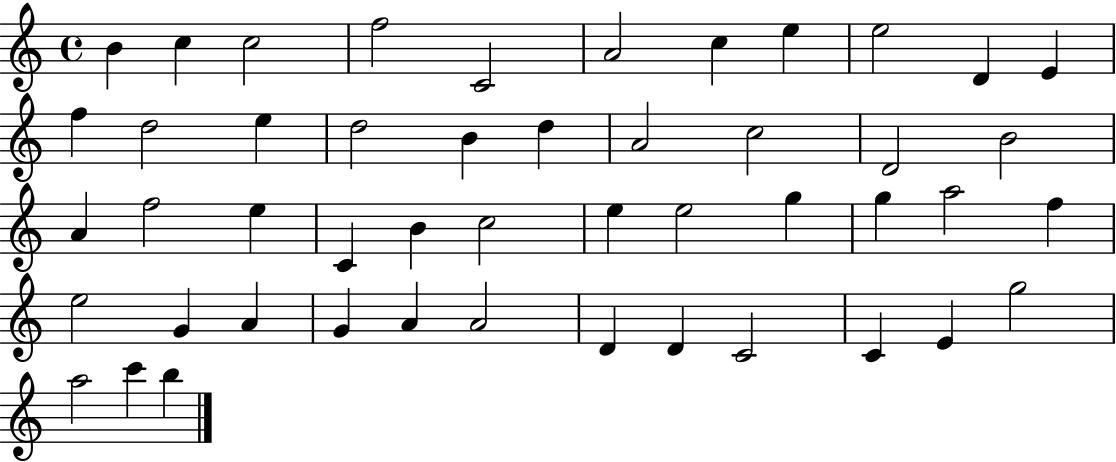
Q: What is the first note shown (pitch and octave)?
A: B4